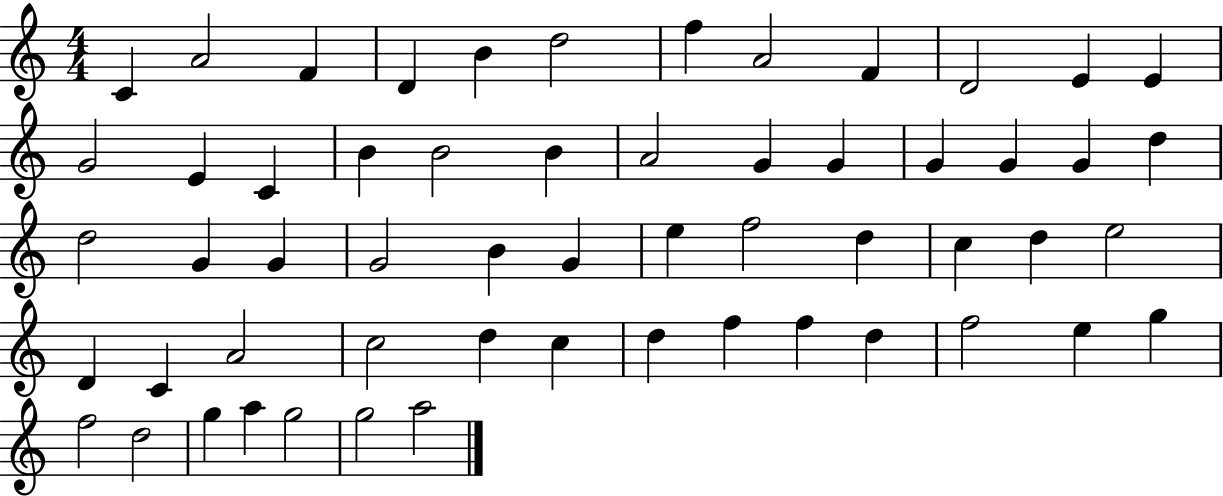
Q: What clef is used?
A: treble